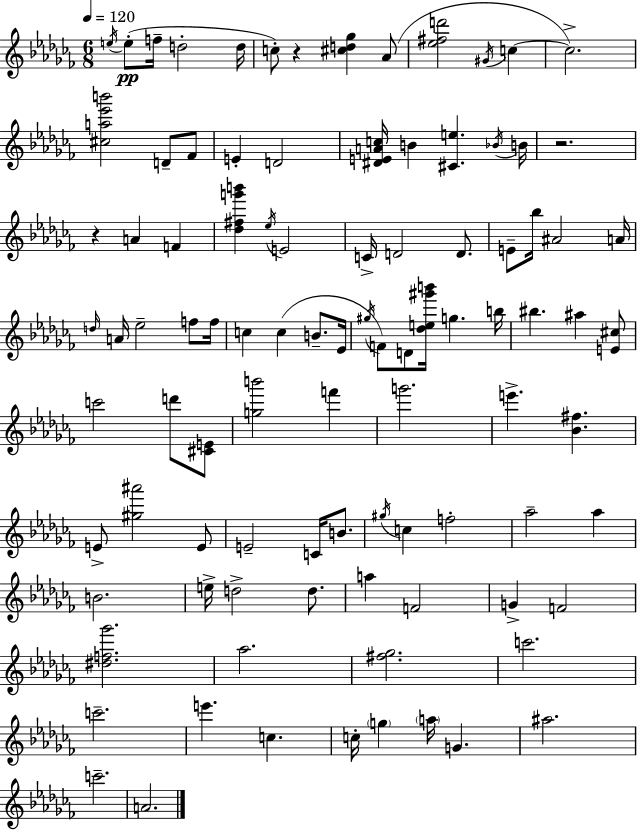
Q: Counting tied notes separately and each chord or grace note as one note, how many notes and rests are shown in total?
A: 96